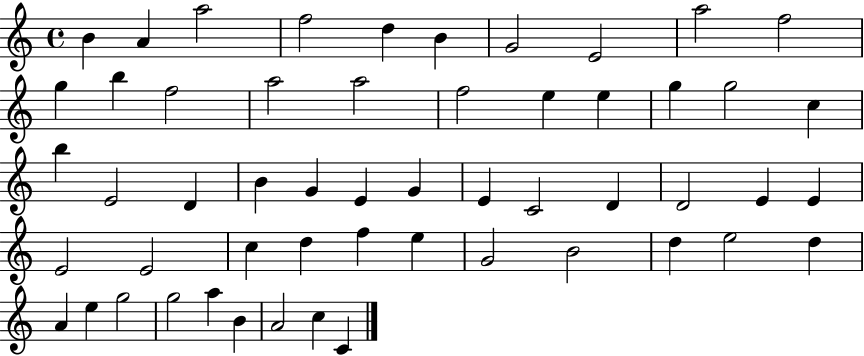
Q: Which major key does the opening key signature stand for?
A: C major